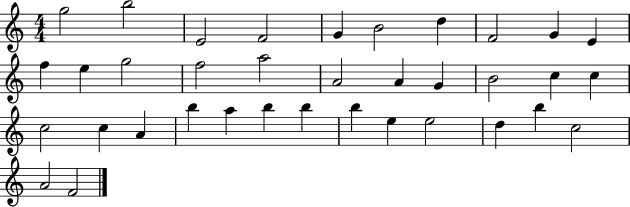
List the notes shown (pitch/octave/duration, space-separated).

G5/h B5/h E4/h F4/h G4/q B4/h D5/q F4/h G4/q E4/q F5/q E5/q G5/h F5/h A5/h A4/h A4/q G4/q B4/h C5/q C5/q C5/h C5/q A4/q B5/q A5/q B5/q B5/q B5/q E5/q E5/h D5/q B5/q C5/h A4/h F4/h